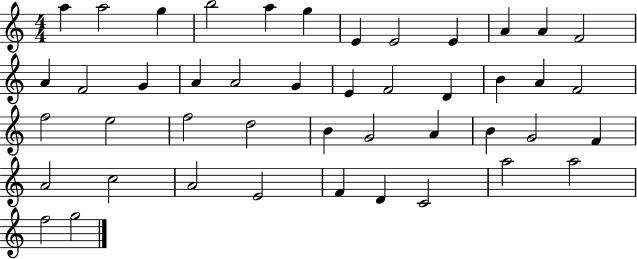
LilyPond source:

{
  \clef treble
  \numericTimeSignature
  \time 4/4
  \key c \major
  a''4 a''2 g''4 | b''2 a''4 g''4 | e'4 e'2 e'4 | a'4 a'4 f'2 | \break a'4 f'2 g'4 | a'4 a'2 g'4 | e'4 f'2 d'4 | b'4 a'4 f'2 | \break f''2 e''2 | f''2 d''2 | b'4 g'2 a'4 | b'4 g'2 f'4 | \break a'2 c''2 | a'2 e'2 | f'4 d'4 c'2 | a''2 a''2 | \break f''2 g''2 | \bar "|."
}